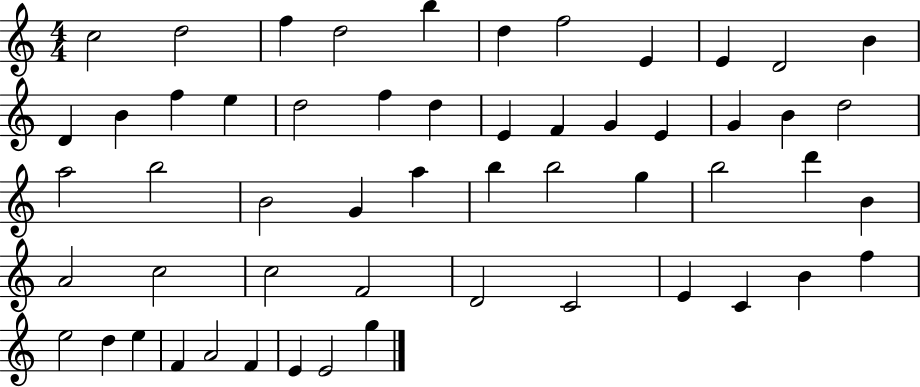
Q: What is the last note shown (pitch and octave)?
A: G5